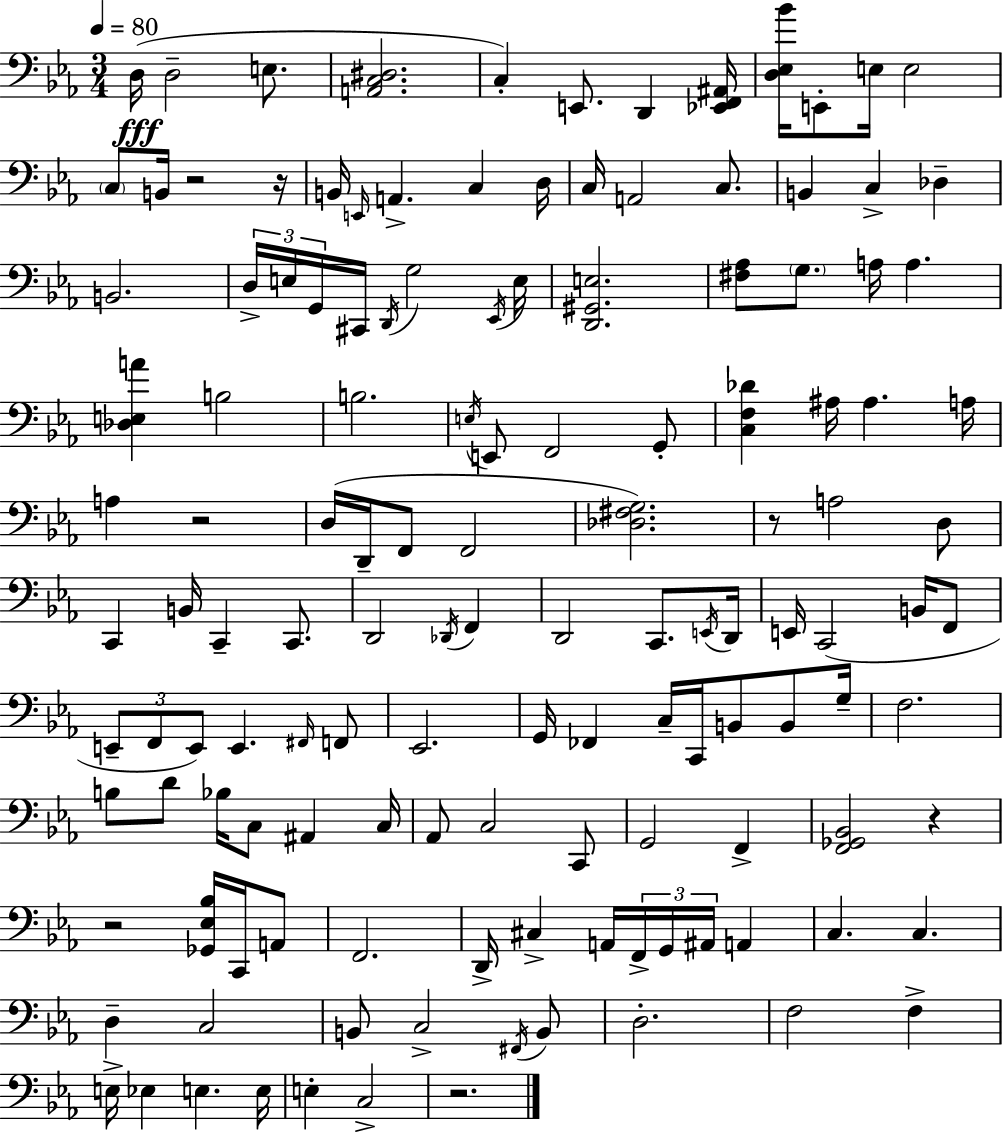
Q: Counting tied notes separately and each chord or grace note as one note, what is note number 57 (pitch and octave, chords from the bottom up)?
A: A3